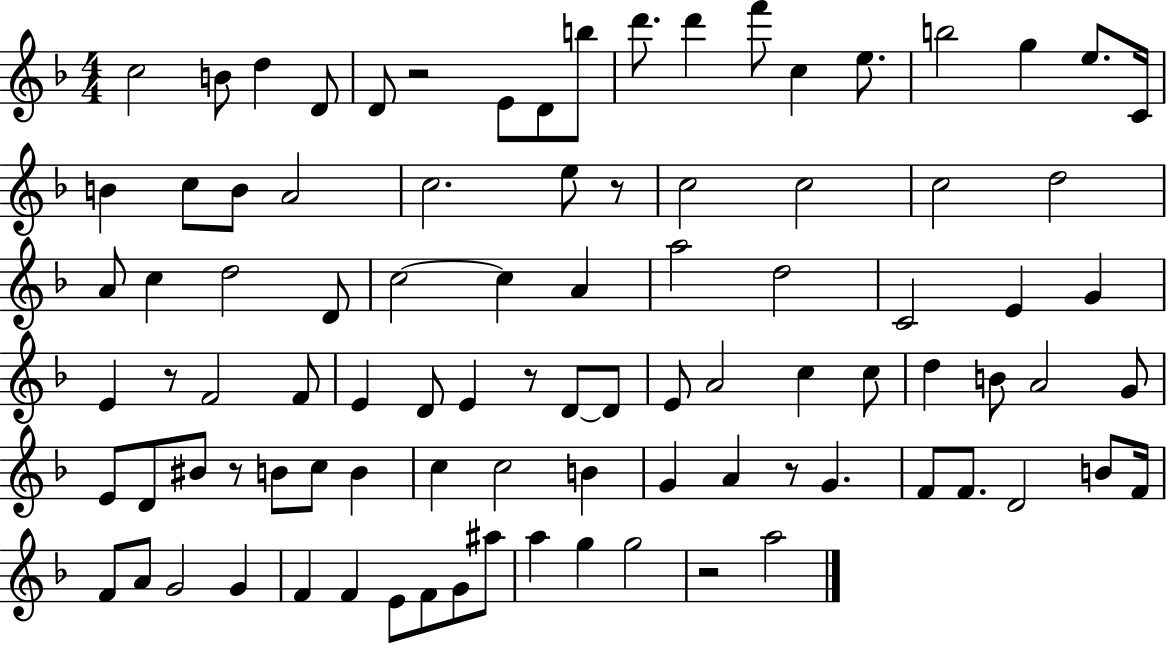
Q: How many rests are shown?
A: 7